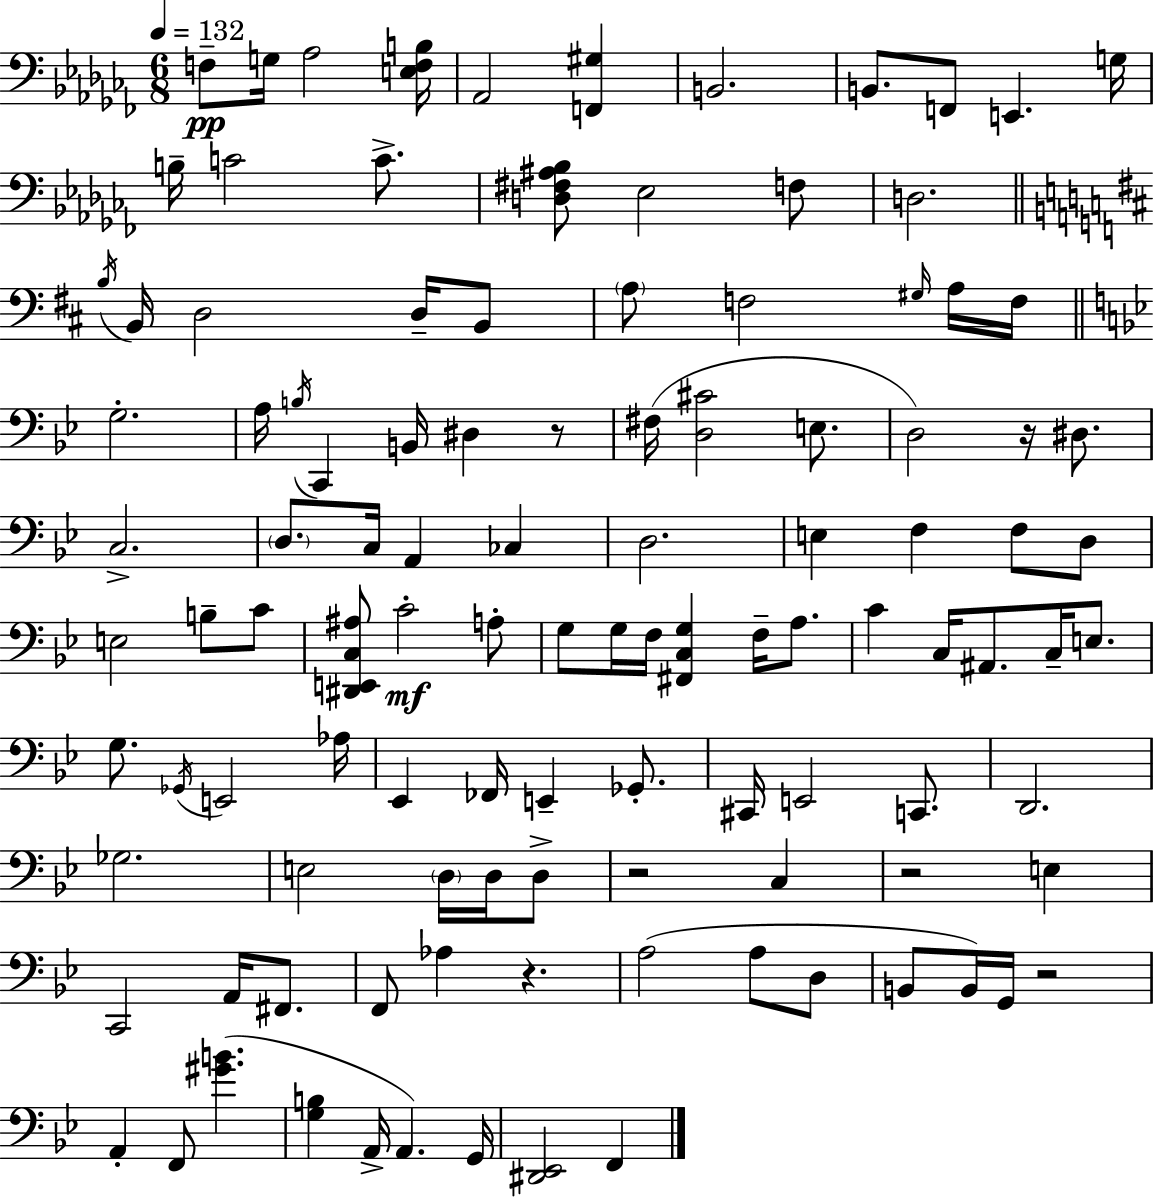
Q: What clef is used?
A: bass